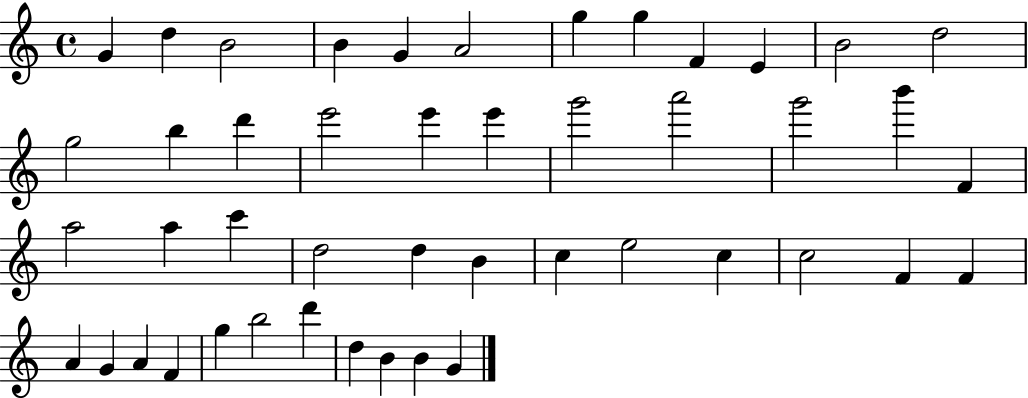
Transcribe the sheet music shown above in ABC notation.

X:1
T:
M:C
L:1/8
K:C
G2 d2 B4 | B2 G2 A4 | g2 g2 F2 E2 | B4 d4 |
g4 b2 d'2 | e'4 e'2 e'2 | g'4 a'4 | g'4 b'2 F2 |
a4 a2 c'2 | d4 d2 B2 | c2 e4 c2 | c4 F2 F2 |
A2 G2 A2 F2 | g2 b4 d'2 | d2 B2 B2 G2 |]